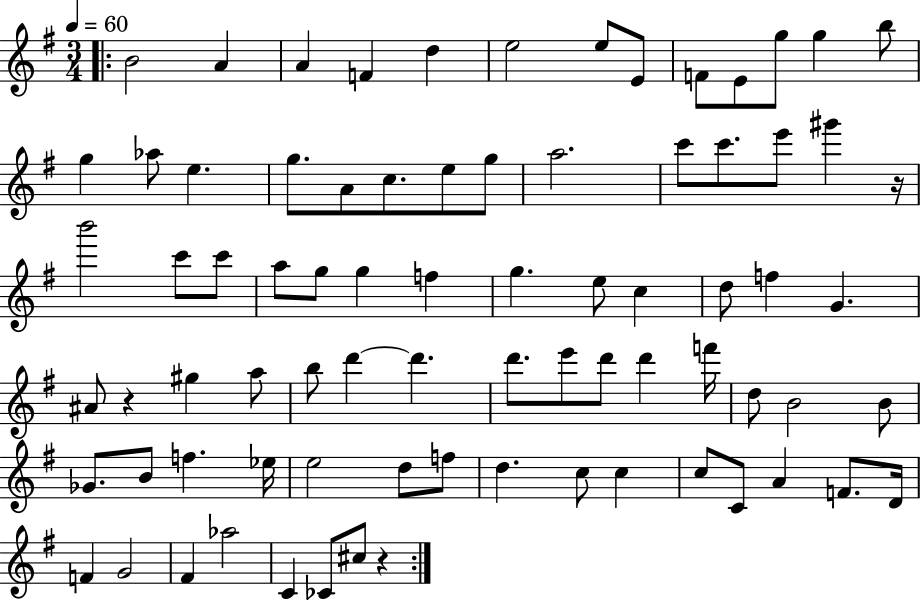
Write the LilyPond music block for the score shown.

{
  \clef treble
  \numericTimeSignature
  \time 3/4
  \key g \major
  \tempo 4 = 60
  \repeat volta 2 { \bar ".|:" b'2 a'4 | a'4 f'4 d''4 | e''2 e''8 e'8 | f'8 e'8 g''8 g''4 b''8 | \break g''4 aes''8 e''4. | g''8. a'8 c''8. e''8 g''8 | a''2. | c'''8 c'''8. e'''8 gis'''4 r16 | \break b'''2 c'''8 c'''8 | a''8 g''8 g''4 f''4 | g''4. e''8 c''4 | d''8 f''4 g'4. | \break ais'8 r4 gis''4 a''8 | b''8 d'''4~ d'''4. | d'''8. e'''8 d'''8 d'''4 f'''16 | d''8 b'2 b'8 | \break ges'8. b'8 f''4. ees''16 | e''2 d''8 f''8 | d''4. c''8 c''4 | c''8 c'8 a'4 f'8. d'16 | \break f'4 g'2 | fis'4 aes''2 | c'4 ces'8 cis''8 r4 | }
}